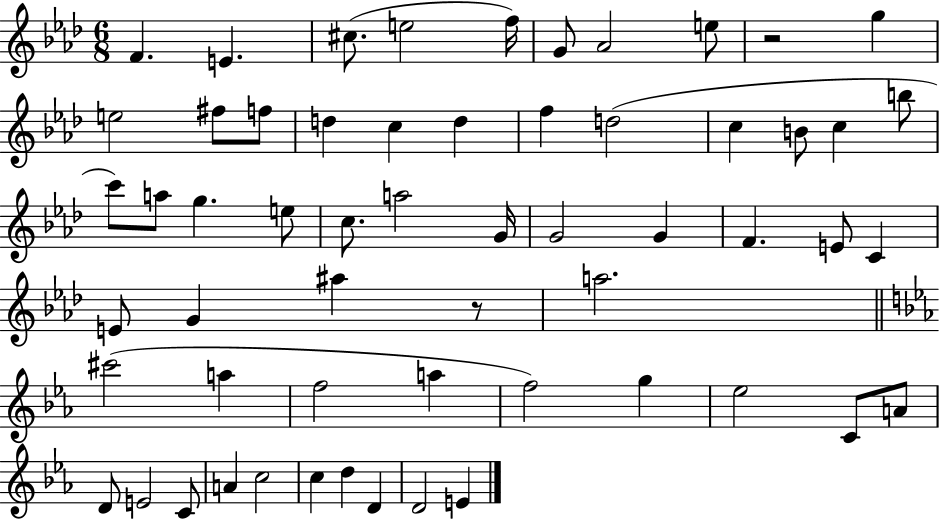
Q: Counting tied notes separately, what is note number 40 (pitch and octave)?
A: F5